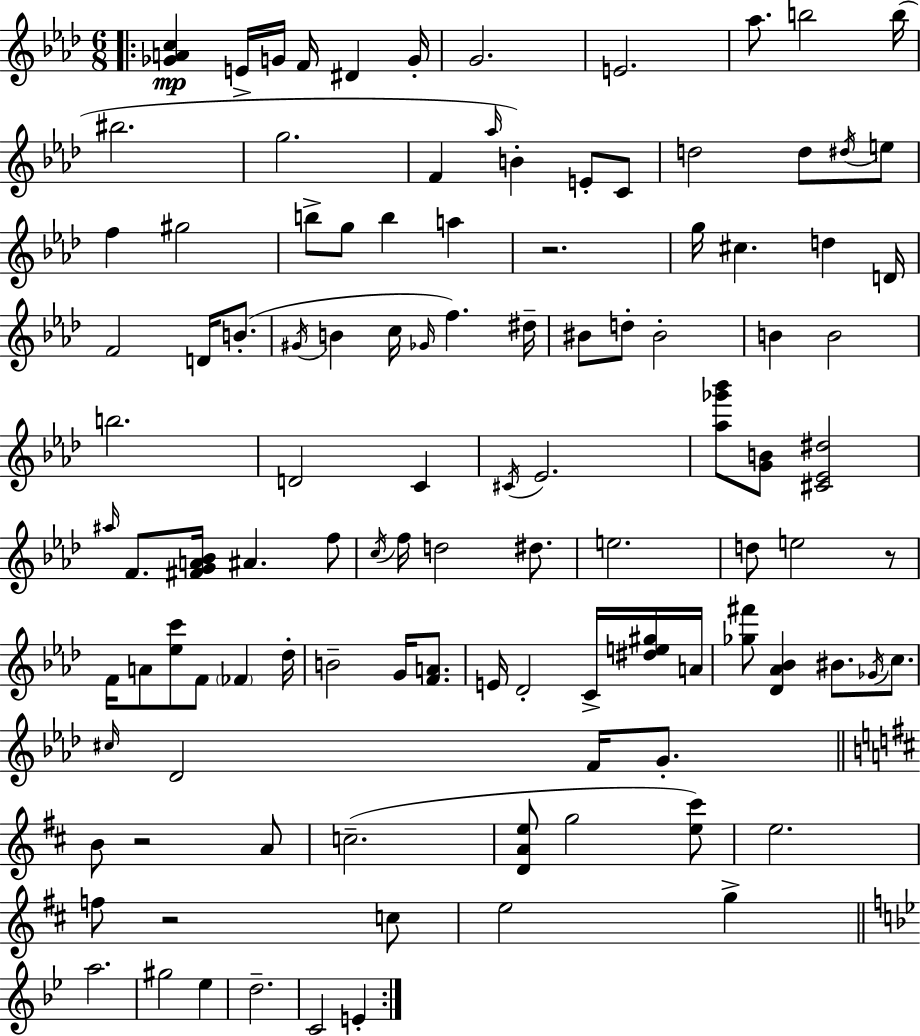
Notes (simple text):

[Gb4,A4,C5]/q E4/s G4/s F4/s D#4/q G4/s G4/h. E4/h. Ab5/e. B5/h B5/s B#5/h. G5/h. F4/q {Ab5/s} B4/q E4/e C4/e D5/h D5/e {D#5/s} E5/e F5/q G#5/h B5/e G5/e B5/q A5/q R/h. G5/s C#5/q. D5/q D4/s F4/h D4/s B4/e. {G#4/s} B4/q C5/s {Gb4/s} F5/q. D#5/s B#4/e D5/e B#4/h B4/q B4/h B5/h. D4/h C4/q {C#4/s} Eb4/h. [Ab5,Gb6,Bb6]/e [G4,B4]/e [C#4,Eb4,D#5]/h {A#5/s} F4/e. [F#4,G4,A4,Bb4]/s A#4/q. F5/e {C5/s} F5/s D5/h D#5/e. E5/h. D5/e E5/h R/e F4/s A4/e [Eb5,C6]/e F4/e Fb4/q Db5/s B4/h G4/s [F4,A4]/e. E4/s Db4/h C4/s [D#5,E5,G#5]/s A4/s [Gb5,F#6]/e [Db4,Ab4,Bb4]/q B#4/e. {Gb4/s} C5/e. {C#5/s} Db4/h F4/s G4/e. B4/e R/h A4/e C5/h. [D4,A4,E5]/e G5/h [E5,C#6]/e E5/h. F5/e R/h C5/e E5/h G5/q A5/h. G#5/h Eb5/q D5/h. C4/h E4/q